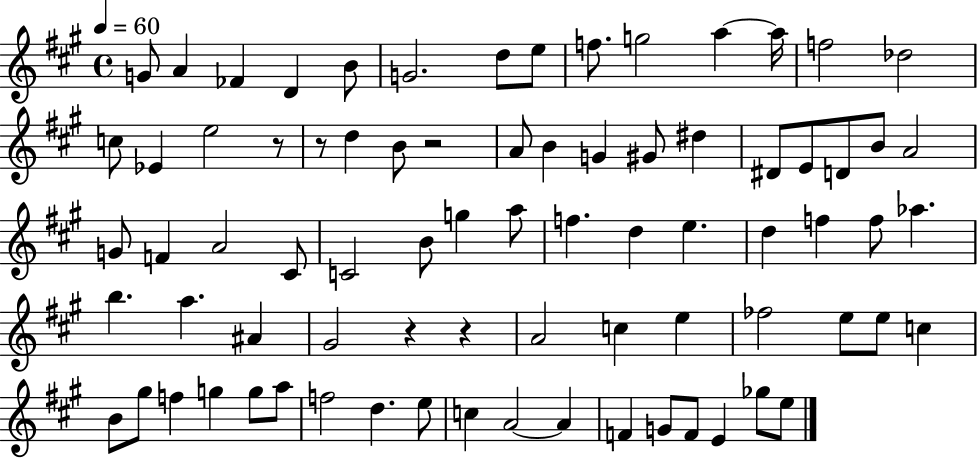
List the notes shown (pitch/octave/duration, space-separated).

G4/e A4/q Fb4/q D4/q B4/e G4/h. D5/e E5/e F5/e. G5/h A5/q A5/s F5/h Db5/h C5/e Eb4/q E5/h R/e R/e D5/q B4/e R/h A4/e B4/q G4/q G#4/e D#5/q D#4/e E4/e D4/e B4/e A4/h G4/e F4/q A4/h C#4/e C4/h B4/e G5/q A5/e F5/q. D5/q E5/q. D5/q F5/q F5/e Ab5/q. B5/q. A5/q. A#4/q G#4/h R/q R/q A4/h C5/q E5/q Fb5/h E5/e E5/e C5/q B4/e G#5/e F5/q G5/q G5/e A5/e F5/h D5/q. E5/e C5/q A4/h A4/q F4/q G4/e F4/e E4/q Gb5/e E5/e